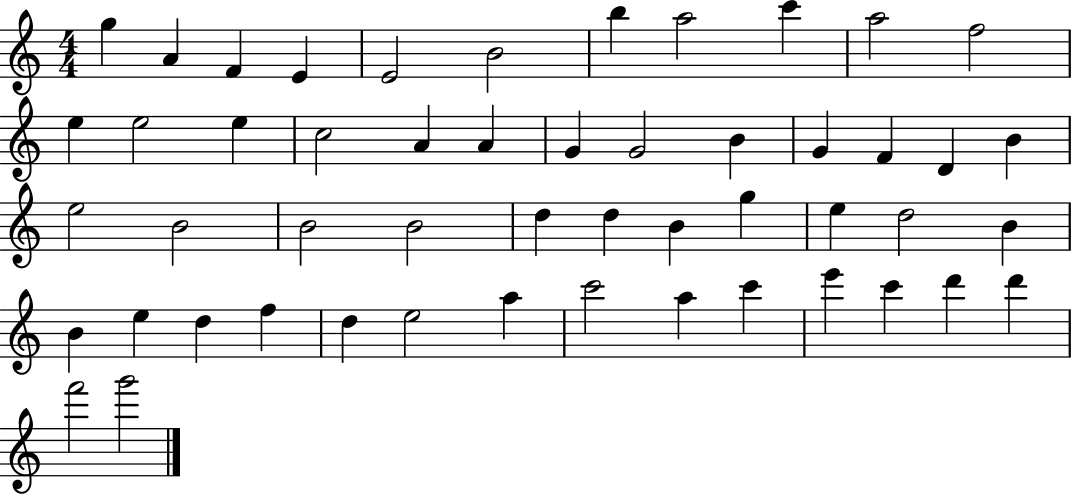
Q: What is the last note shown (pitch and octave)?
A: G6